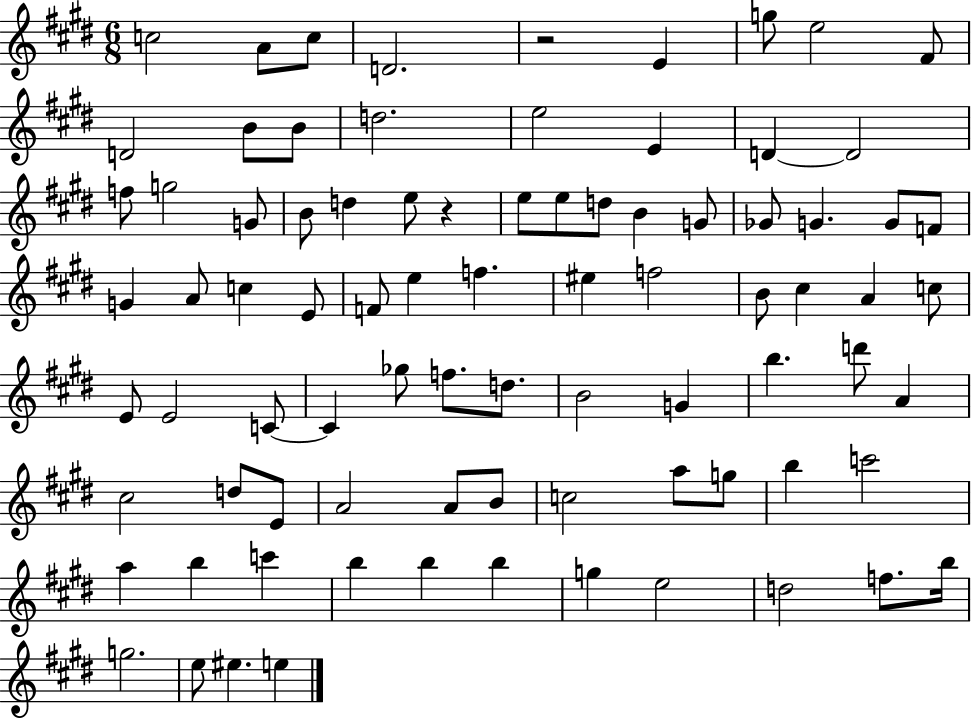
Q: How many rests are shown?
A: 2